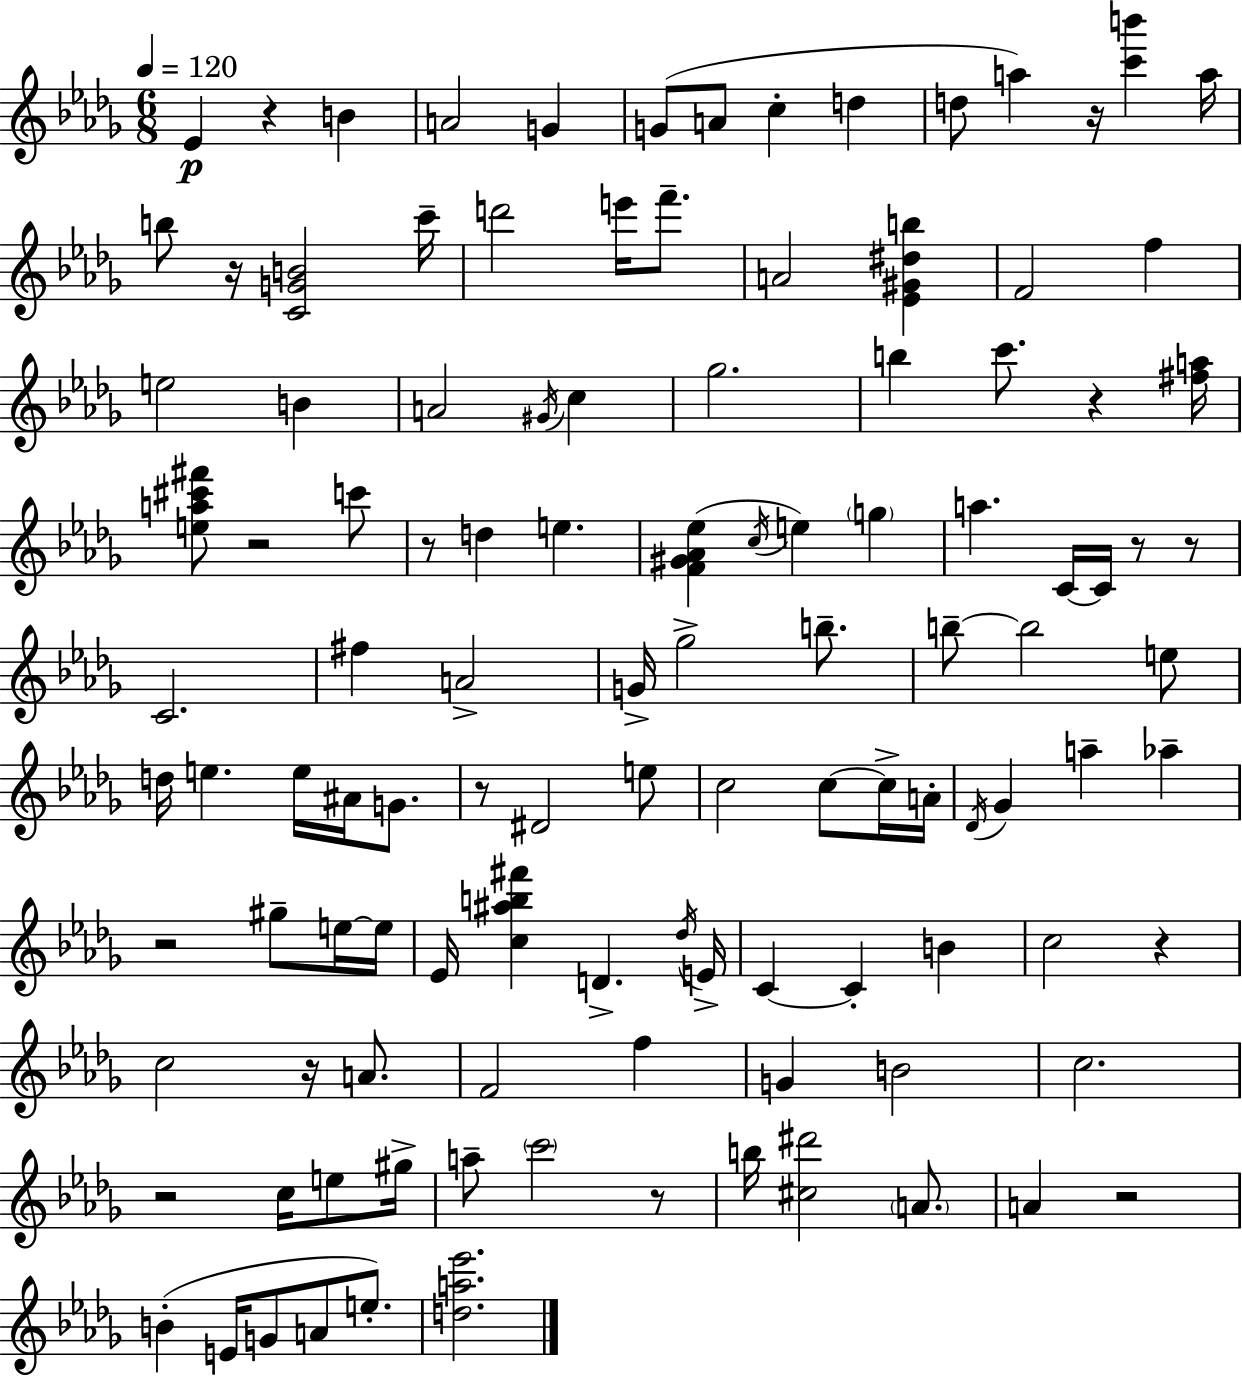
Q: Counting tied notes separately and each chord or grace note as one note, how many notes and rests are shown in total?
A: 115